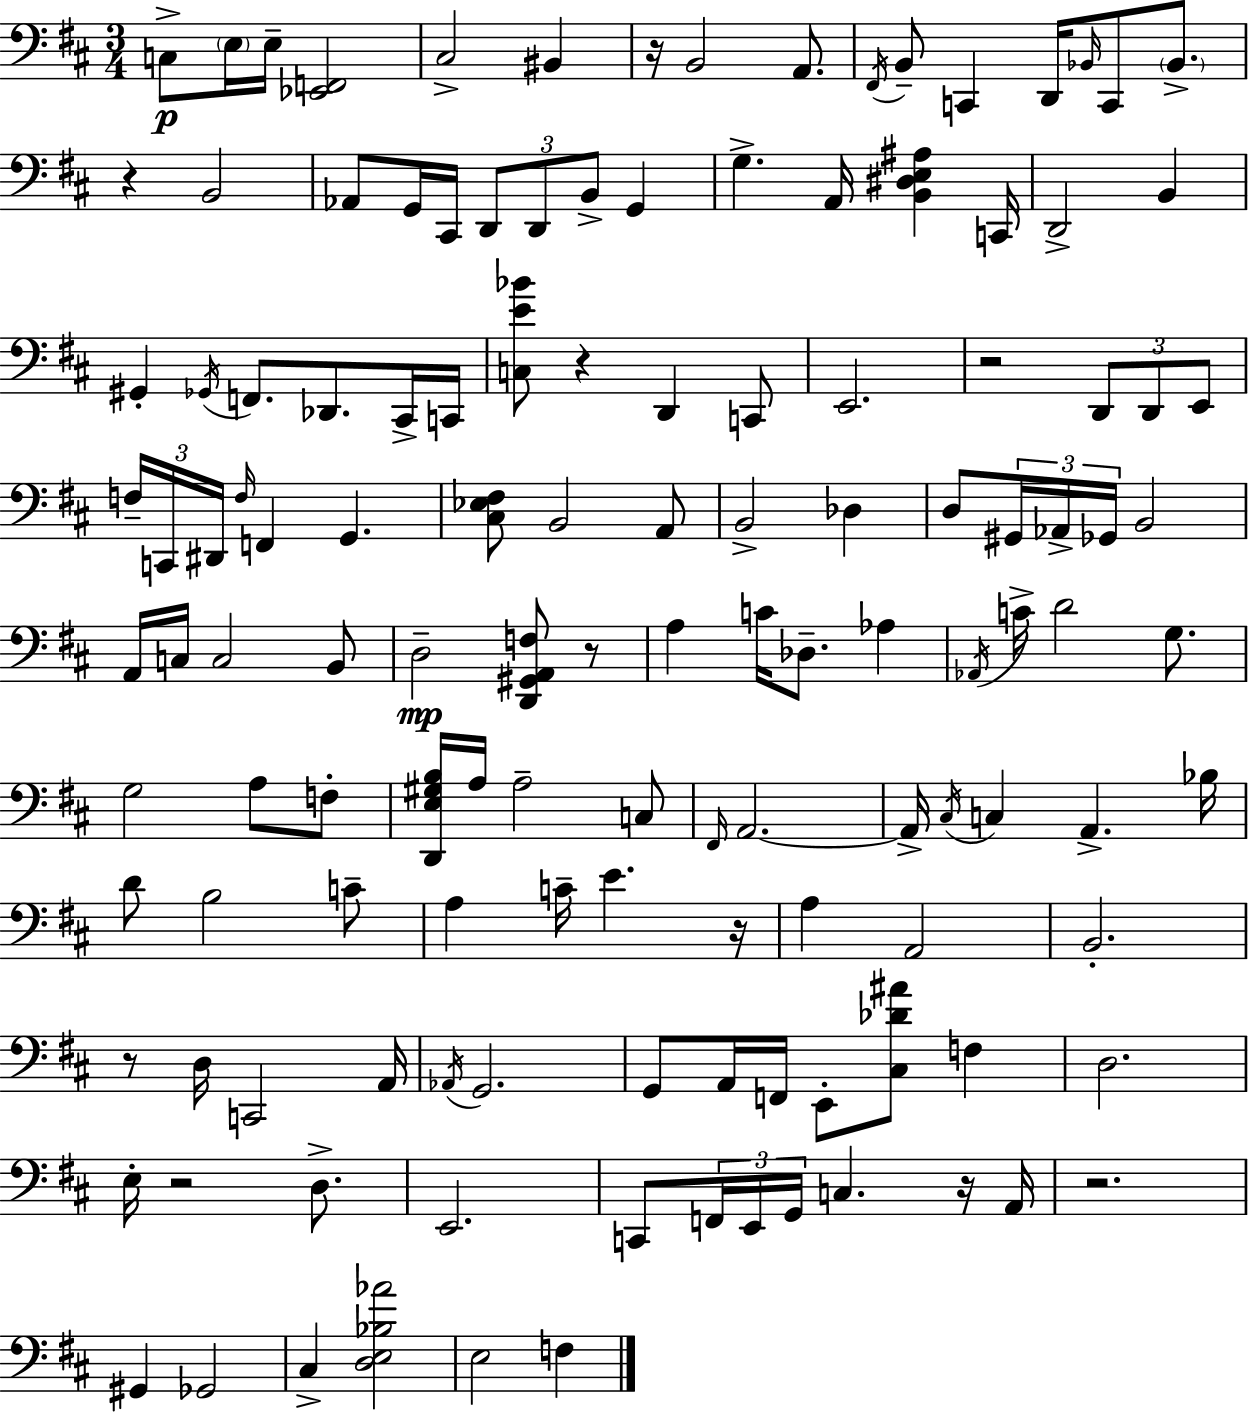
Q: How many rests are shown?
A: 10